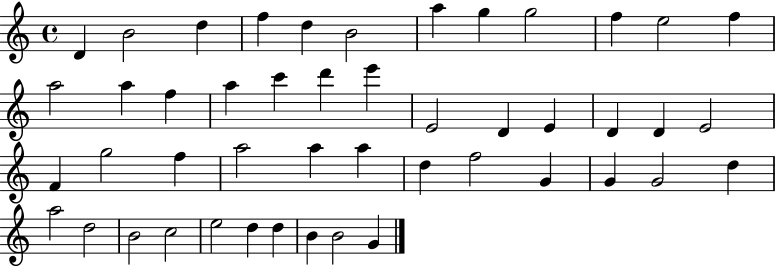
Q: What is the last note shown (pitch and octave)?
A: G4